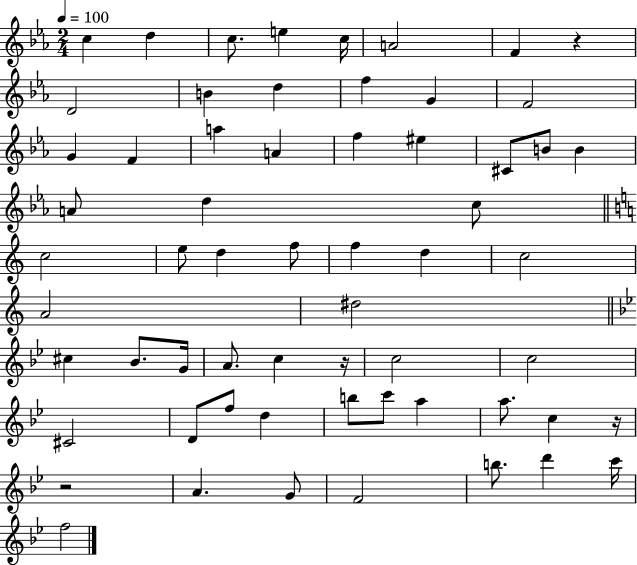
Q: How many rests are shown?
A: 4